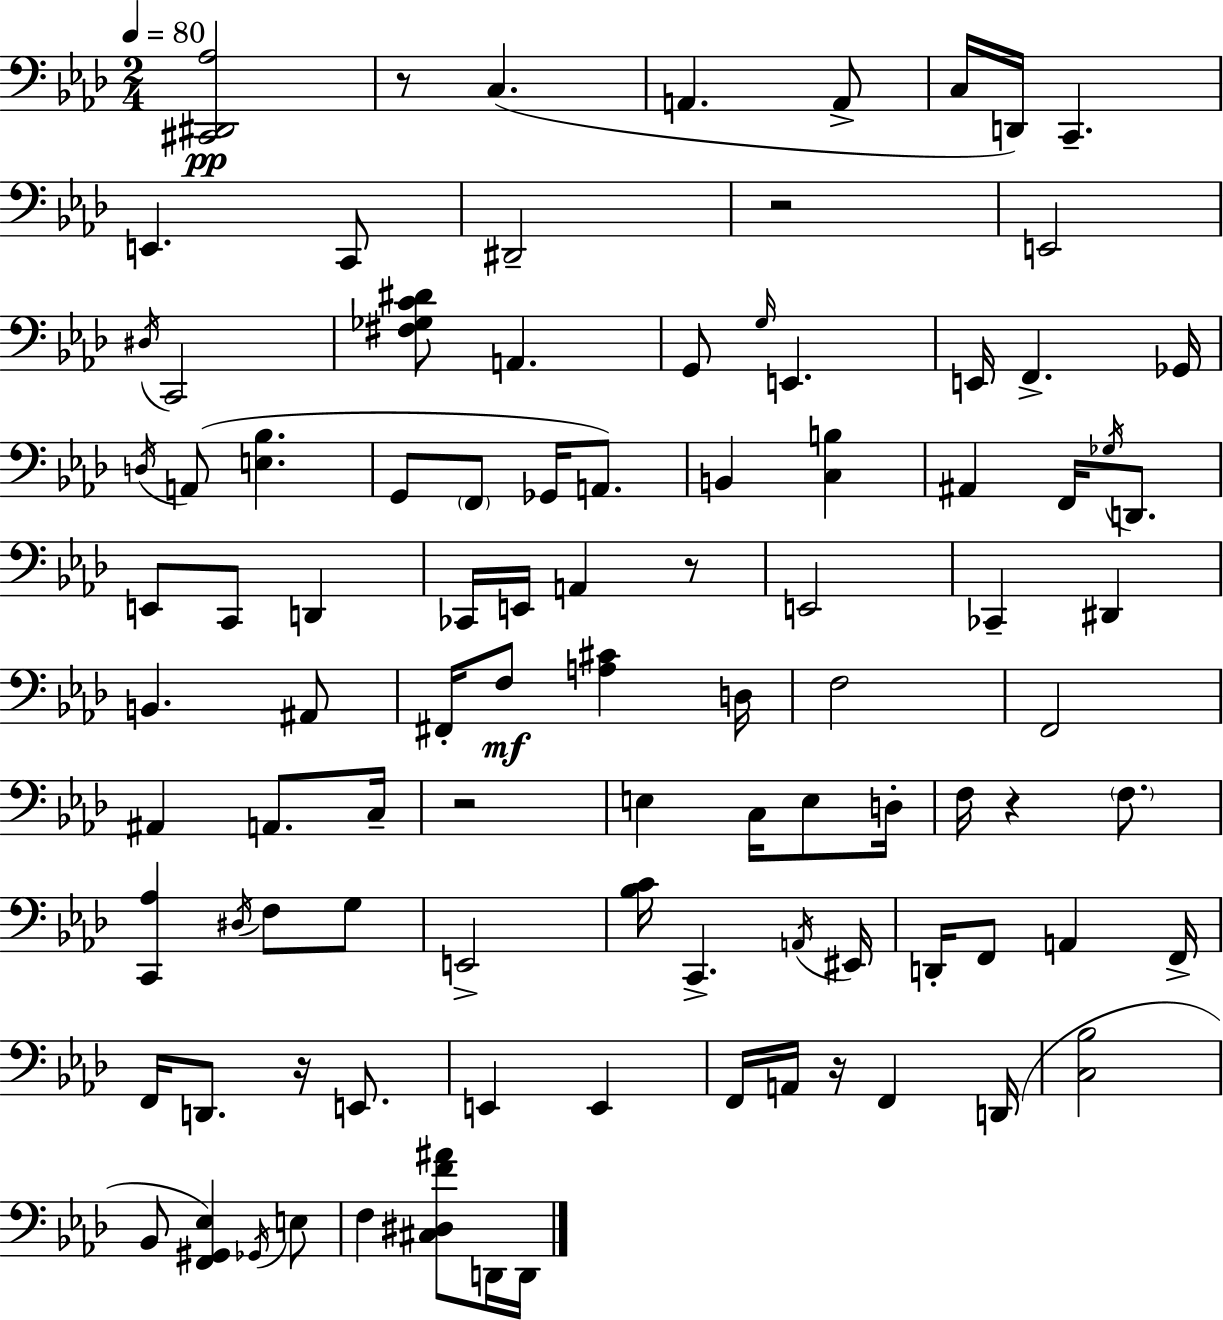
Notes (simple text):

[C#2,D#2,Ab3]/h R/e C3/q. A2/q. A2/e C3/s D2/s C2/q. E2/q. C2/e D#2/h R/h E2/h {D#3/s} C2/h [F#3,Gb3,C4,D#4]/e A2/q. G2/e {G3/s} E2/q. E2/s F2/q. Gb2/s {D3/s} A2/e [E3,Bb3]/q. G2/e F2/e Gb2/s A2/e. B2/q [C3,B3]/q A#2/q F2/s {Gb3/s} D2/e. E2/e C2/e D2/q Cb2/s E2/s A2/q R/e E2/h Cb2/q D#2/q B2/q. A#2/e F#2/s F3/e [A3,C#4]/q D3/s F3/h F2/h A#2/q A2/e. C3/s R/h E3/q C3/s E3/e D3/s F3/s R/q F3/e. [C2,Ab3]/q {D#3/s} F3/e G3/e E2/h [Bb3,C4]/s C2/q. {A2/s} E#2/s D2/s F2/e A2/q F2/s F2/s D2/e. R/s E2/e. E2/q E2/q F2/s A2/s R/s F2/q D2/s [C3,Bb3]/h Bb2/e [F2,G#2,Eb3]/q {Gb2/s} E3/e F3/q [C#3,D#3,F4,A#4]/e D2/s D2/s